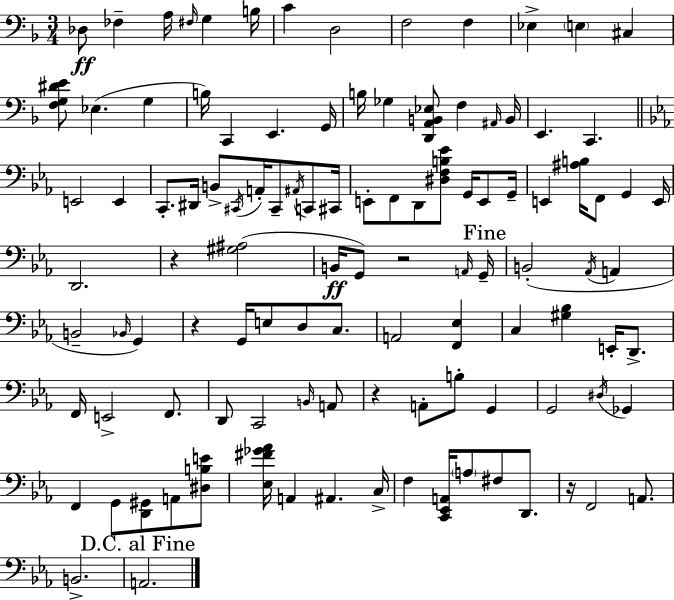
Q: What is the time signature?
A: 3/4